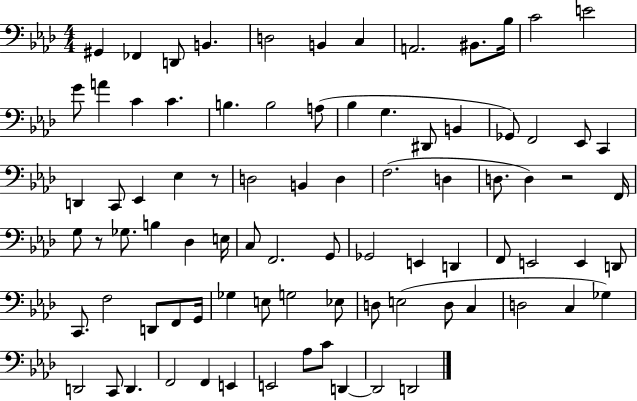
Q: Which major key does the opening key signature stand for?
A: Ab major